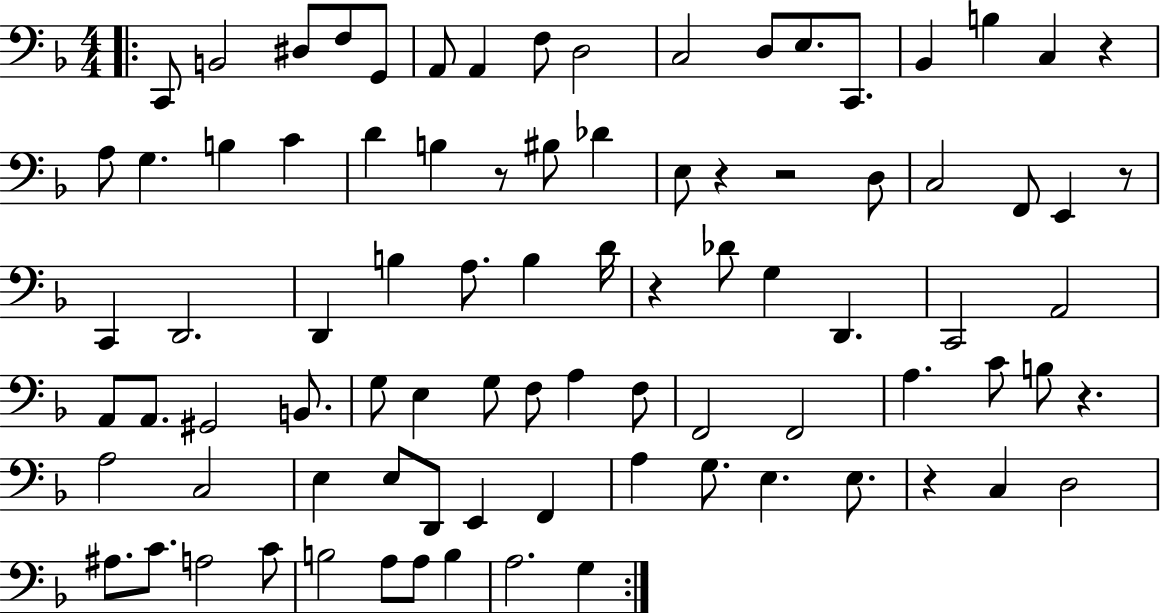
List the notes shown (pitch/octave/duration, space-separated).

C2/e B2/h D#3/e F3/e G2/e A2/e A2/q F3/e D3/h C3/h D3/e E3/e. C2/e. Bb2/q B3/q C3/q R/q A3/e G3/q. B3/q C4/q D4/q B3/q R/e B#3/e Db4/q E3/e R/q R/h D3/e C3/h F2/e E2/q R/e C2/q D2/h. D2/q B3/q A3/e. B3/q D4/s R/q Db4/e G3/q D2/q. C2/h A2/h A2/e A2/e. G#2/h B2/e. G3/e E3/q G3/e F3/e A3/q F3/e F2/h F2/h A3/q. C4/e B3/e R/q. A3/h C3/h E3/q E3/e D2/e E2/q F2/q A3/q G3/e. E3/q. E3/e. R/q C3/q D3/h A#3/e. C4/e. A3/h C4/e B3/h A3/e A3/e B3/q A3/h. G3/q